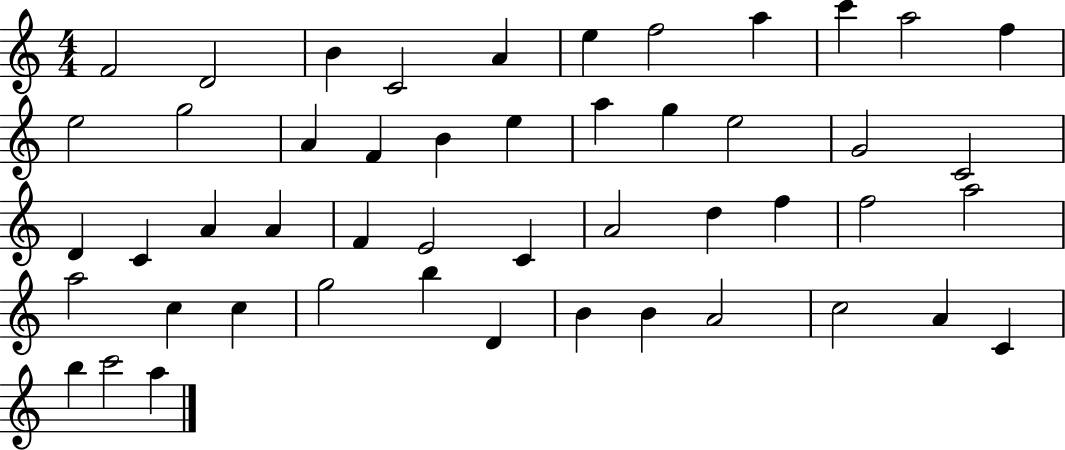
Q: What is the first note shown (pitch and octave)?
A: F4